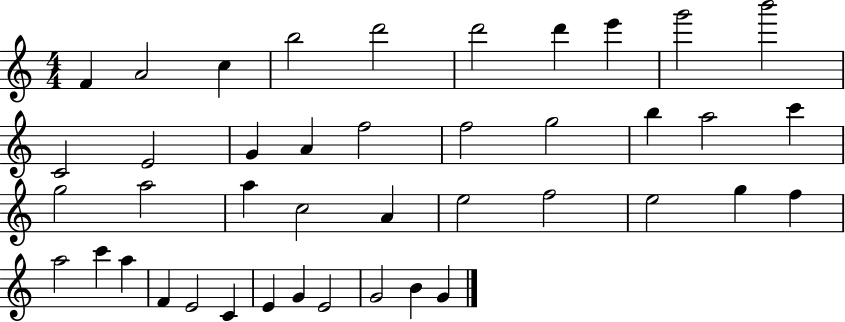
F4/q A4/h C5/q B5/h D6/h D6/h D6/q E6/q G6/h B6/h C4/h E4/h G4/q A4/q F5/h F5/h G5/h B5/q A5/h C6/q G5/h A5/h A5/q C5/h A4/q E5/h F5/h E5/h G5/q F5/q A5/h C6/q A5/q F4/q E4/h C4/q E4/q G4/q E4/h G4/h B4/q G4/q